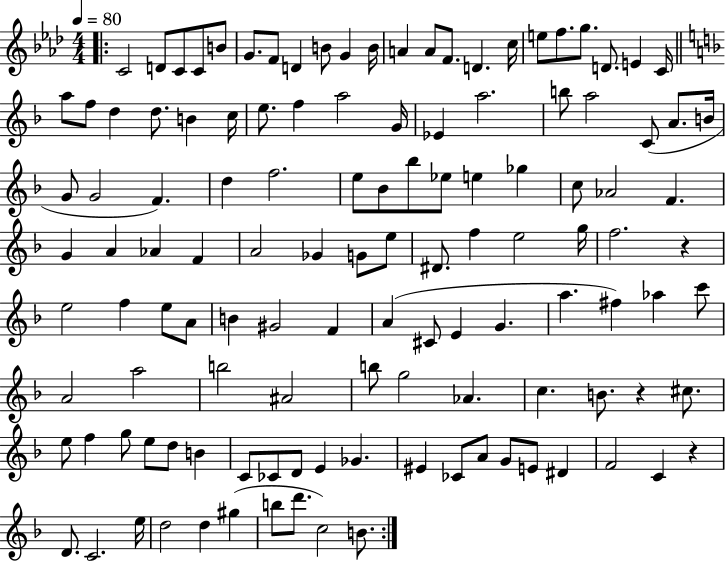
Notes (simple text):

C4/h D4/e C4/e C4/e B4/e G4/e. F4/e D4/q B4/e G4/q B4/s A4/q A4/e F4/e. D4/q. C5/s E5/e F5/e. G5/e. D4/e. E4/q C4/s A5/e F5/e D5/q D5/e. B4/q C5/s E5/e. F5/q A5/h G4/s Eb4/q A5/h. B5/e A5/h C4/e A4/e. B4/s G4/e G4/h F4/q. D5/q F5/h. E5/e Bb4/e Bb5/e Eb5/e E5/q Gb5/q C5/e Ab4/h F4/q. G4/q A4/q Ab4/q F4/q A4/h Gb4/q G4/e E5/e D#4/e. F5/q E5/h G5/s F5/h. R/q E5/h F5/q E5/e A4/e B4/q G#4/h F4/q A4/q C#4/e E4/q G4/q. A5/q. F#5/q Ab5/q C6/e A4/h A5/h B5/h A#4/h B5/e G5/h Ab4/q. C5/q. B4/e. R/q C#5/e. E5/e F5/q G5/e E5/e D5/e B4/q C4/e Cb4/e D4/e E4/q Gb4/q. E#4/q Cb4/e A4/e G4/e E4/e D#4/q F4/h C4/q R/q D4/e. C4/h. E5/s D5/h D5/q G#5/q B5/e D6/e. C5/h B4/e.